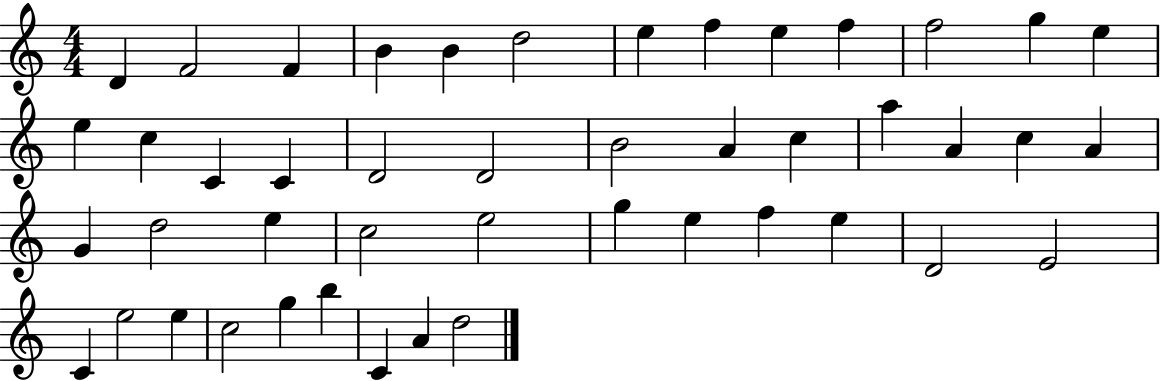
{
  \clef treble
  \numericTimeSignature
  \time 4/4
  \key c \major
  d'4 f'2 f'4 | b'4 b'4 d''2 | e''4 f''4 e''4 f''4 | f''2 g''4 e''4 | \break e''4 c''4 c'4 c'4 | d'2 d'2 | b'2 a'4 c''4 | a''4 a'4 c''4 a'4 | \break g'4 d''2 e''4 | c''2 e''2 | g''4 e''4 f''4 e''4 | d'2 e'2 | \break c'4 e''2 e''4 | c''2 g''4 b''4 | c'4 a'4 d''2 | \bar "|."
}